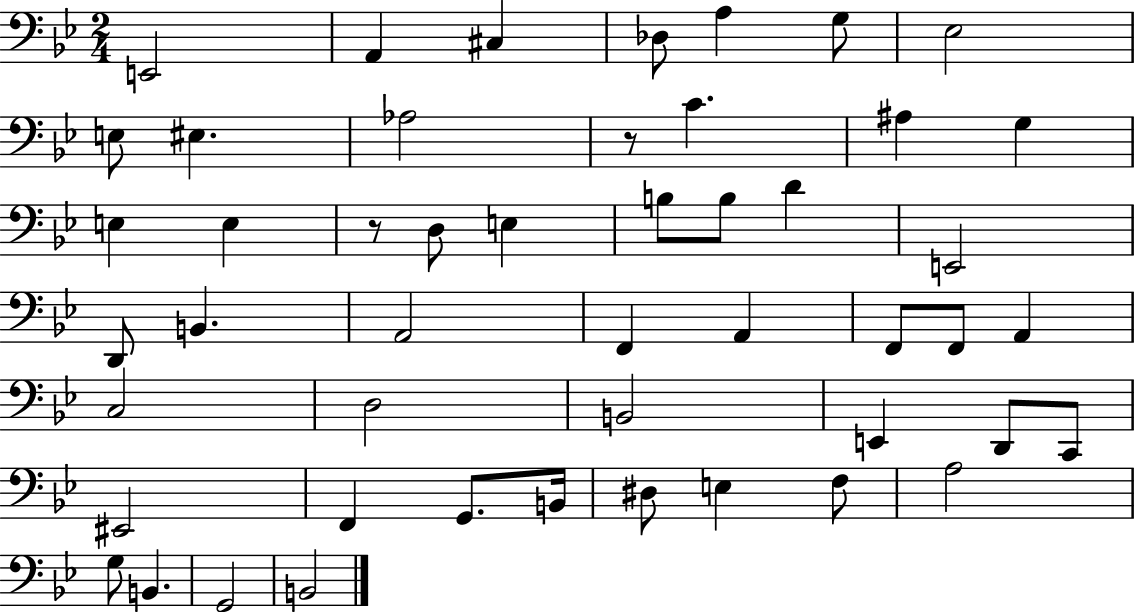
E2/h A2/q C#3/q Db3/e A3/q G3/e Eb3/h E3/e E#3/q. Ab3/h R/e C4/q. A#3/q G3/q E3/q E3/q R/e D3/e E3/q B3/e B3/e D4/q E2/h D2/e B2/q. A2/h F2/q A2/q F2/e F2/e A2/q C3/h D3/h B2/h E2/q D2/e C2/e E#2/h F2/q G2/e. B2/s D#3/e E3/q F3/e A3/h G3/e B2/q. G2/h B2/h